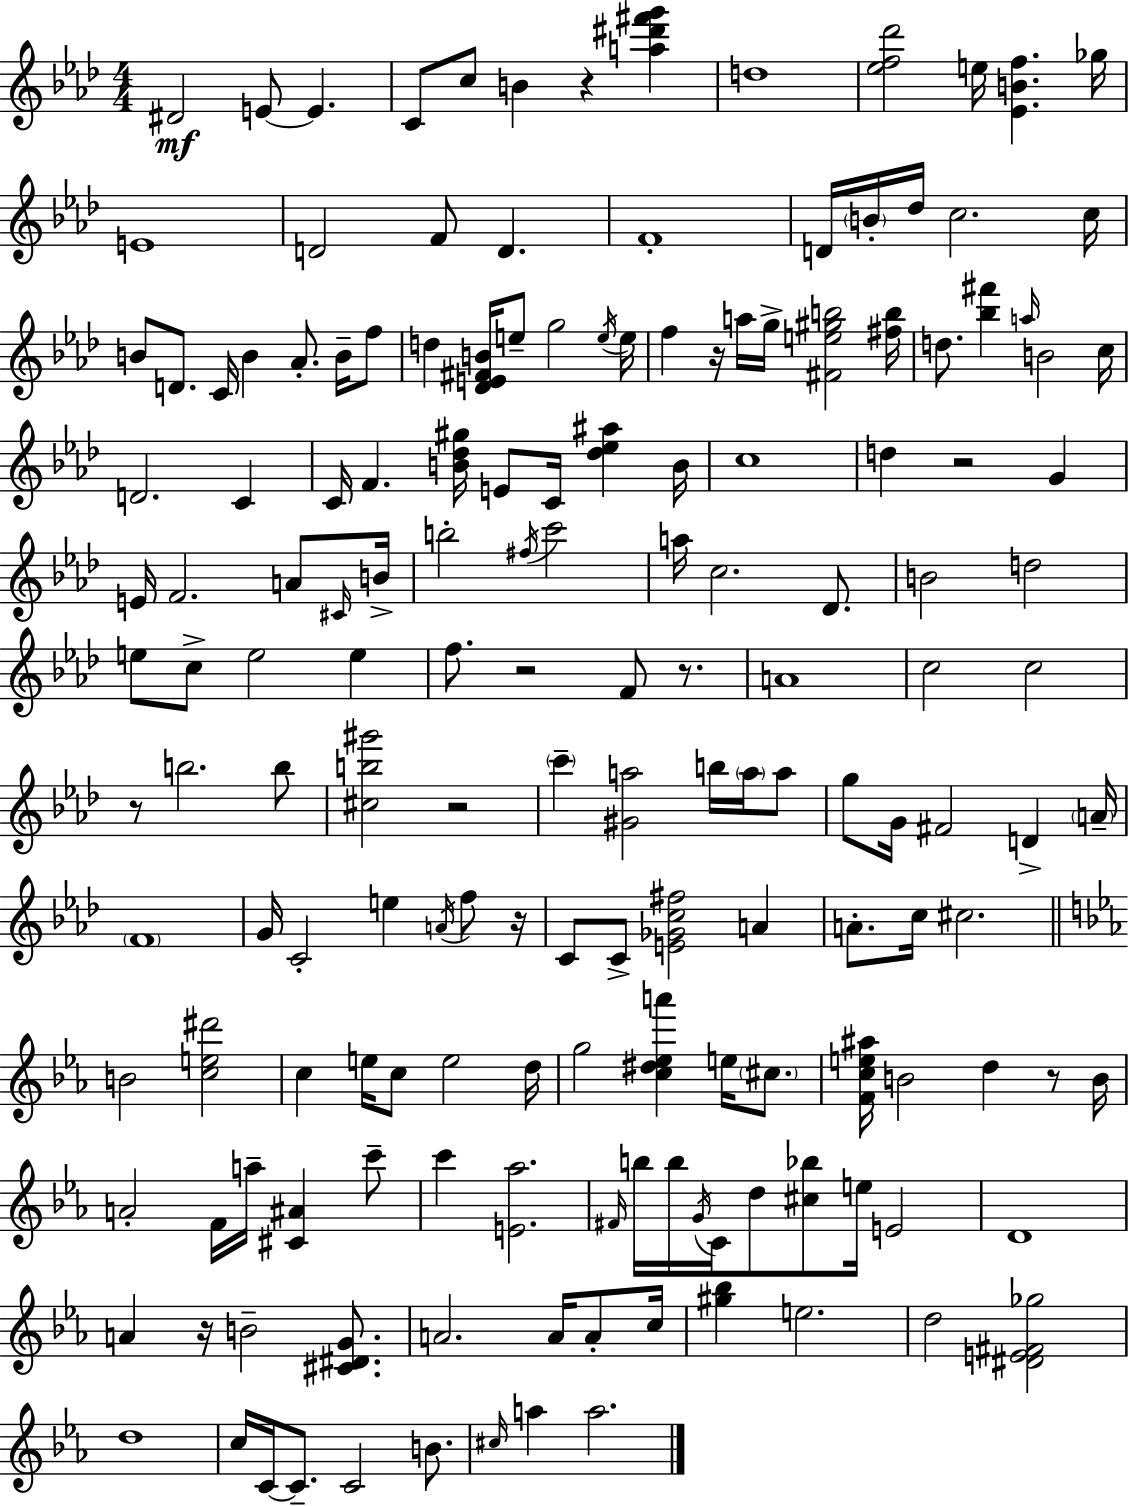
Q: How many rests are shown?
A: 10